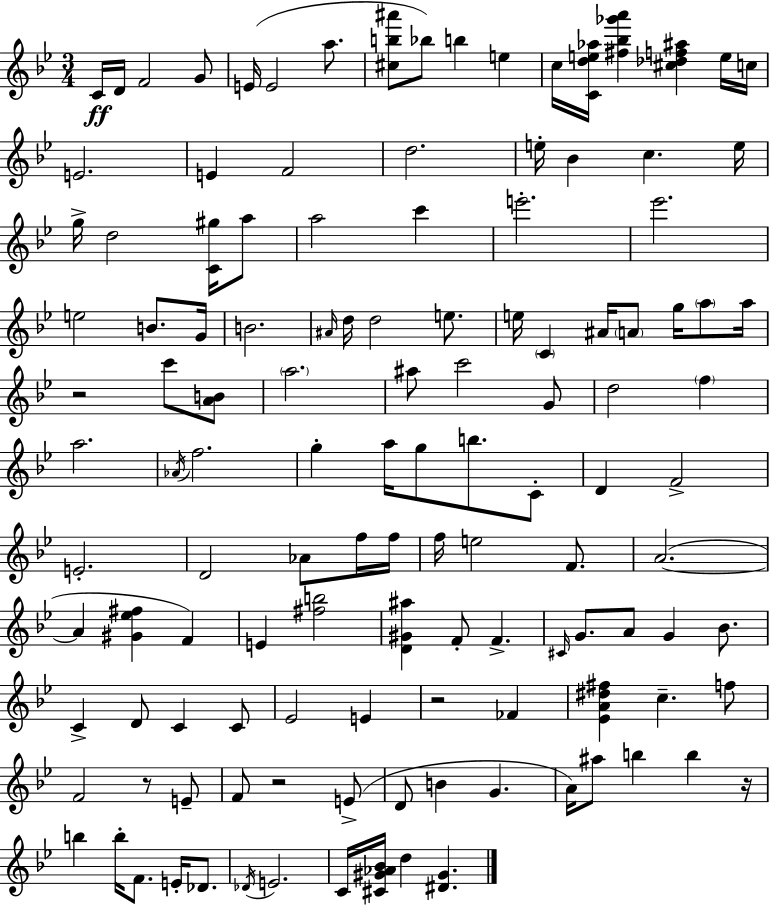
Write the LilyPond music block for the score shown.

{
  \clef treble
  \numericTimeSignature
  \time 3/4
  \key bes \major
  c'16\ff d'16 f'2 g'8 | e'16( e'2 a''8. | <cis'' b'' ais'''>8 bes''8) b''4 e''4 | c''16 <c' d'' e'' aes''>16 <fis'' bes'' ges''' a'''>4 <cis'' des'' f'' ais''>4 e''16 c''16 | \break e'2. | e'4 f'2 | d''2. | e''16-. bes'4 c''4. e''16 | \break g''16-> d''2 <c' gis''>16 a''8 | a''2 c'''4 | e'''2.-. | ees'''2. | \break e''2 b'8. g'16 | b'2. | \grace { ais'16 } d''16 d''2 e''8. | e''16 \parenthesize c'4 ais'16 \parenthesize a'8 g''16 \parenthesize a''8 a''16 | \break r2 c'''8 <a' b'>8 | \parenthesize a''2. | ais''8 c'''2 g'8 | d''2 \parenthesize f''4 | \break a''2. | \acciaccatura { aes'16 } f''2. | g''4-. a''16 g''8 b''8. c'8-. | d'4 f'2-> | \break e'2.-. | d'2 aes'8 f''16 f''16 | f''16 e''2 f'8. | a'2.~( | \break a'4 <gis' ees'' fis''>4 f'4) | e'4 <fis'' b''>2 | <d' gis' ais''>4 f'8-. f'4.-> | \grace { cis'16 } g'8. a'8 g'4 bes'8. | \break c'4-> d'8 c'4 c'8 | ees'2 e'4 | r2 fes'4 | <ees' a' dis'' fis''>4 c''4.-- f''8 | \break f'2 r8 e'8-- | f'8 r2 e'8->( | d'8 b'4 g'4. | a'16) ais''8 b''4 b''4 r16 | \break b''4 b''16-. f'8. e'16-. des'8. | \acciaccatura { des'16 } e'2. | c'16 <cis' gis' aes' bes'>16 d''4 <dis' gis'>4. | \bar "|."
}